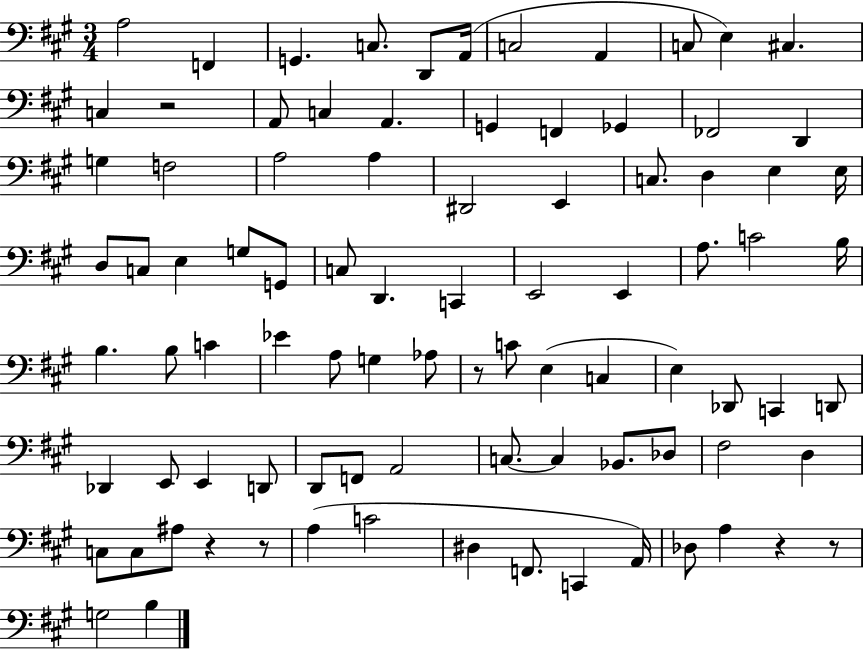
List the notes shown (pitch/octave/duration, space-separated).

A3/h F2/q G2/q. C3/e. D2/e A2/s C3/h A2/q C3/e E3/q C#3/q. C3/q R/h A2/e C3/q A2/q. G2/q F2/q Gb2/q Fb2/h D2/q G3/q F3/h A3/h A3/q D#2/h E2/q C3/e. D3/q E3/q E3/s D3/e C3/e E3/q G3/e G2/e C3/e D2/q. C2/q E2/h E2/q A3/e. C4/h B3/s B3/q. B3/e C4/q Eb4/q A3/e G3/q Ab3/e R/e C4/e E3/q C3/q E3/q Db2/e C2/q D2/e Db2/q E2/e E2/q D2/e D2/e F2/e A2/h C3/e. C3/q Bb2/e. Db3/e F#3/h D3/q C3/e C3/e A#3/e R/q R/e A3/q C4/h D#3/q F2/e. C2/q A2/s Db3/e A3/q R/q R/e G3/h B3/q